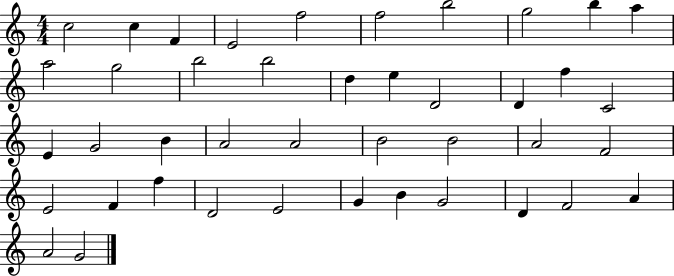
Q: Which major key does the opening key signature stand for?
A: C major